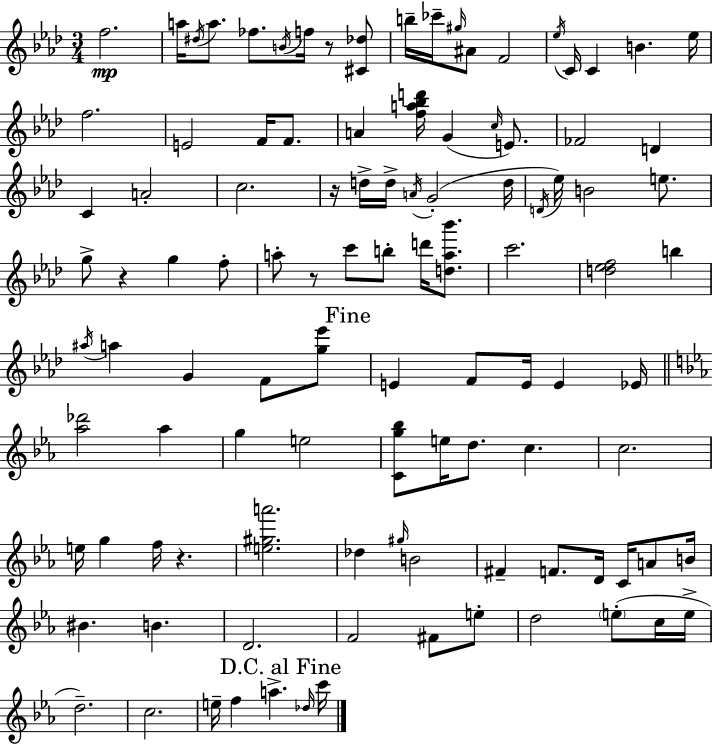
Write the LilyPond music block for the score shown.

{
  \clef treble
  \numericTimeSignature
  \time 3/4
  \key aes \major
  f''2.\mp | a''16 \acciaccatura { dis''16 } a''8. fes''8. \acciaccatura { b'16 } f''16 r8 <cis' des''>8 | b''16-- ces'''16-- \grace { gis''16 } ais'8 f'2 | \acciaccatura { ees''16 } c'16 c'4 b'4. ees''16 | \break f''2. | e'2 f'16 f'8. | a'4 <f'' a'' bes'' d'''>16 g'4( \grace { c''16 } e'8.) | fes'2 d'4 | \break c'4 a'2-. | c''2. | r16 d''16-> d''16-> \acciaccatura { a'16 } g'2-.( d''16 | \acciaccatura { d'16 } ees''16) b'2 e''8. | \break g''8-> r4 g''4 f''8-. | a''8-. r8 c'''8 b''8-. d'''16 <d'' a'' bes'''>8. | c'''2. | <d'' ees'' f''>2 b''4 | \break \acciaccatura { ais''16 } a''4 g'4 f'8 <g'' ees'''>8 | \once \override Score.RehearsalMark.break-visibility = #begin-of-line-invisible \once \override Score.RehearsalMark.self-alignment-X = #RIGHT \mark "Fine" e'4 f'8 e'16 e'4 ees'16 | \bar "||" \break \key ees \major <aes'' des'''>2 aes''4 | g''4 e''2 | <c' g'' bes''>8 e''16 d''8. c''4. | c''2. | \break e''16 g''4 f''16 r4. | <e'' gis'' a'''>2. | des''4 \grace { gis''16 } b'2 | fis'4-- f'8. d'16 c'16 a'8 b'16 | \break bis'4. b'4. | d'2. | f'2 fis'8 e''8-. | d''2 \parenthesize e''8-.( c''16 e''16-> | \break d''2.--) | c''2. | e''16-- f''4 a''4.-> \grace { des''16 } c'''16 | \once \override Score.RehearsalMark.break-visibility = #begin-of-line-invisible \once \override Score.RehearsalMark.self-alignment-X = #RIGHT \mark "D.C. al Fine" \bar "|."
}